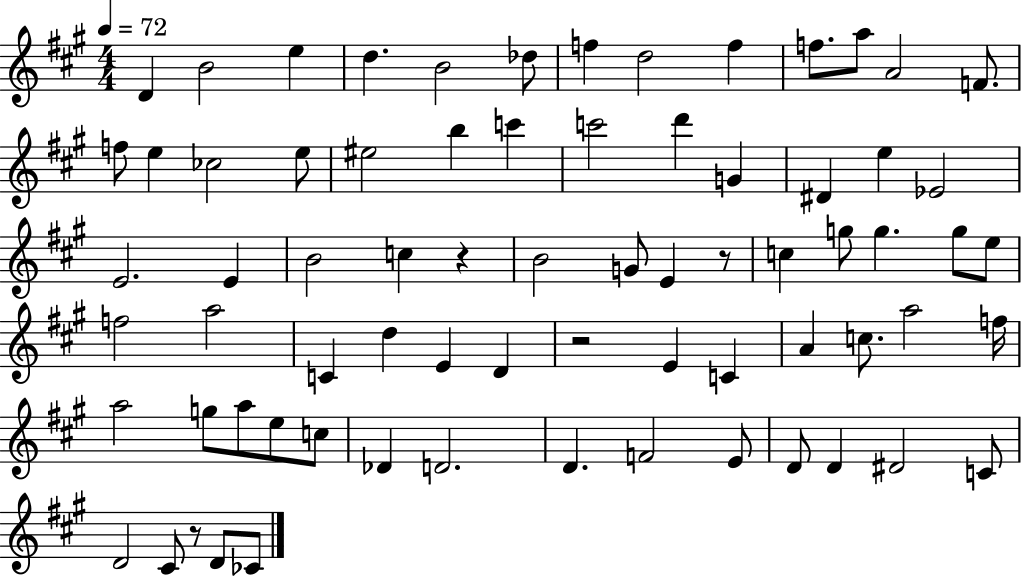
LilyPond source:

{
  \clef treble
  \numericTimeSignature
  \time 4/4
  \key a \major
  \tempo 4 = 72
  d'4 b'2 e''4 | d''4. b'2 des''8 | f''4 d''2 f''4 | f''8. a''8 a'2 f'8. | \break f''8 e''4 ces''2 e''8 | eis''2 b''4 c'''4 | c'''2 d'''4 g'4 | dis'4 e''4 ees'2 | \break e'2. e'4 | b'2 c''4 r4 | b'2 g'8 e'4 r8 | c''4 g''8 g''4. g''8 e''8 | \break f''2 a''2 | c'4 d''4 e'4 d'4 | r2 e'4 c'4 | a'4 c''8. a''2 f''16 | \break a''2 g''8 a''8 e''8 c''8 | des'4 d'2. | d'4. f'2 e'8 | d'8 d'4 dis'2 c'8 | \break d'2 cis'8 r8 d'8 ces'8 | \bar "|."
}